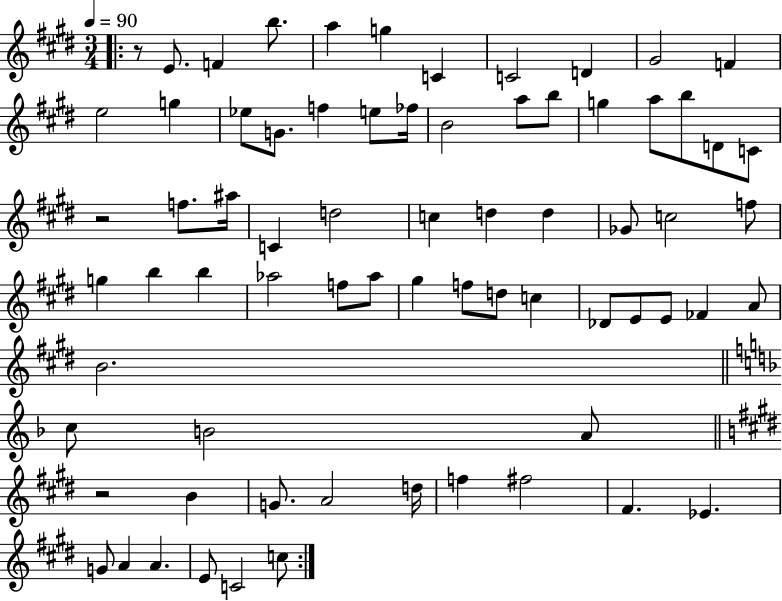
{
  \clef treble
  \numericTimeSignature
  \time 3/4
  \key e \major
  \tempo 4 = 90
  \repeat volta 2 { \bar ".|:" r8 e'8. f'4 b''8. | a''4 g''4 c'4 | c'2 d'4 | gis'2 f'4 | \break e''2 g''4 | ees''8 g'8. f''4 e''8 fes''16 | b'2 a''8 b''8 | g''4 a''8 b''8 d'8 c'8 | \break r2 f''8. ais''16 | c'4 d''2 | c''4 d''4 d''4 | ges'8 c''2 f''8 | \break g''4 b''4 b''4 | aes''2 f''8 aes''8 | gis''4 f''8 d''8 c''4 | des'8 e'8 e'8 fes'4 a'8 | \break b'2. | \bar "||" \break \key f \major c''8 b'2 a'8 | \bar "||" \break \key e \major r2 b'4 | g'8. a'2 d''16 | f''4 fis''2 | fis'4. ees'4. | \break g'8 a'4 a'4. | e'8 c'2 c''8 | }
}